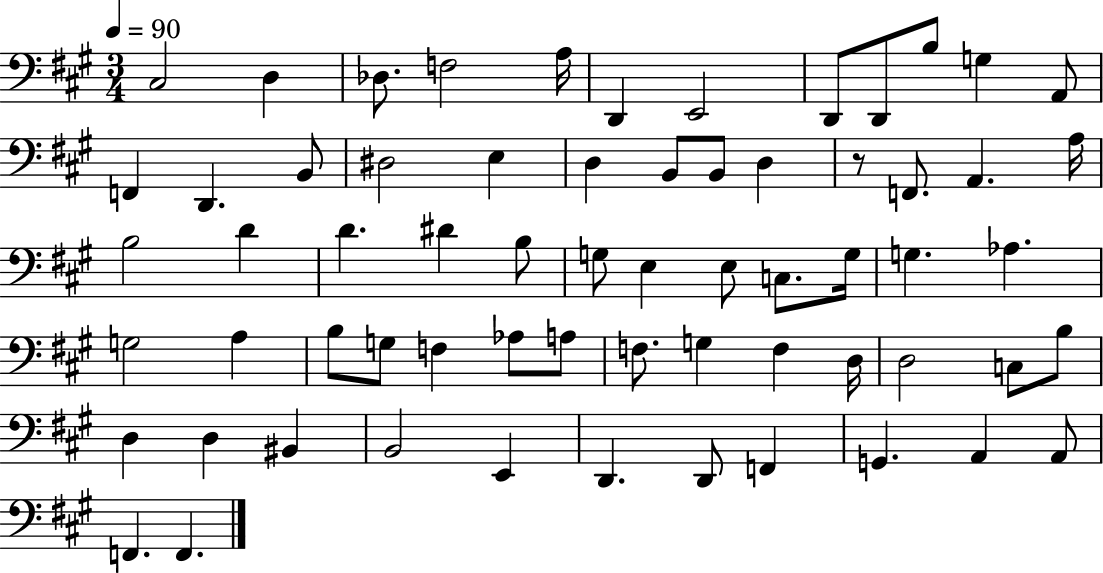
C#3/h D3/q Db3/e. F3/h A3/s D2/q E2/h D2/e D2/e B3/e G3/q A2/e F2/q D2/q. B2/e D#3/h E3/q D3/q B2/e B2/e D3/q R/e F2/e. A2/q. A3/s B3/h D4/q D4/q. D#4/q B3/e G3/e E3/q E3/e C3/e. G3/s G3/q. Ab3/q. G3/h A3/q B3/e G3/e F3/q Ab3/e A3/e F3/e. G3/q F3/q D3/s D3/h C3/e B3/e D3/q D3/q B#2/q B2/h E2/q D2/q. D2/e F2/q G2/q. A2/q A2/e F2/q. F2/q.